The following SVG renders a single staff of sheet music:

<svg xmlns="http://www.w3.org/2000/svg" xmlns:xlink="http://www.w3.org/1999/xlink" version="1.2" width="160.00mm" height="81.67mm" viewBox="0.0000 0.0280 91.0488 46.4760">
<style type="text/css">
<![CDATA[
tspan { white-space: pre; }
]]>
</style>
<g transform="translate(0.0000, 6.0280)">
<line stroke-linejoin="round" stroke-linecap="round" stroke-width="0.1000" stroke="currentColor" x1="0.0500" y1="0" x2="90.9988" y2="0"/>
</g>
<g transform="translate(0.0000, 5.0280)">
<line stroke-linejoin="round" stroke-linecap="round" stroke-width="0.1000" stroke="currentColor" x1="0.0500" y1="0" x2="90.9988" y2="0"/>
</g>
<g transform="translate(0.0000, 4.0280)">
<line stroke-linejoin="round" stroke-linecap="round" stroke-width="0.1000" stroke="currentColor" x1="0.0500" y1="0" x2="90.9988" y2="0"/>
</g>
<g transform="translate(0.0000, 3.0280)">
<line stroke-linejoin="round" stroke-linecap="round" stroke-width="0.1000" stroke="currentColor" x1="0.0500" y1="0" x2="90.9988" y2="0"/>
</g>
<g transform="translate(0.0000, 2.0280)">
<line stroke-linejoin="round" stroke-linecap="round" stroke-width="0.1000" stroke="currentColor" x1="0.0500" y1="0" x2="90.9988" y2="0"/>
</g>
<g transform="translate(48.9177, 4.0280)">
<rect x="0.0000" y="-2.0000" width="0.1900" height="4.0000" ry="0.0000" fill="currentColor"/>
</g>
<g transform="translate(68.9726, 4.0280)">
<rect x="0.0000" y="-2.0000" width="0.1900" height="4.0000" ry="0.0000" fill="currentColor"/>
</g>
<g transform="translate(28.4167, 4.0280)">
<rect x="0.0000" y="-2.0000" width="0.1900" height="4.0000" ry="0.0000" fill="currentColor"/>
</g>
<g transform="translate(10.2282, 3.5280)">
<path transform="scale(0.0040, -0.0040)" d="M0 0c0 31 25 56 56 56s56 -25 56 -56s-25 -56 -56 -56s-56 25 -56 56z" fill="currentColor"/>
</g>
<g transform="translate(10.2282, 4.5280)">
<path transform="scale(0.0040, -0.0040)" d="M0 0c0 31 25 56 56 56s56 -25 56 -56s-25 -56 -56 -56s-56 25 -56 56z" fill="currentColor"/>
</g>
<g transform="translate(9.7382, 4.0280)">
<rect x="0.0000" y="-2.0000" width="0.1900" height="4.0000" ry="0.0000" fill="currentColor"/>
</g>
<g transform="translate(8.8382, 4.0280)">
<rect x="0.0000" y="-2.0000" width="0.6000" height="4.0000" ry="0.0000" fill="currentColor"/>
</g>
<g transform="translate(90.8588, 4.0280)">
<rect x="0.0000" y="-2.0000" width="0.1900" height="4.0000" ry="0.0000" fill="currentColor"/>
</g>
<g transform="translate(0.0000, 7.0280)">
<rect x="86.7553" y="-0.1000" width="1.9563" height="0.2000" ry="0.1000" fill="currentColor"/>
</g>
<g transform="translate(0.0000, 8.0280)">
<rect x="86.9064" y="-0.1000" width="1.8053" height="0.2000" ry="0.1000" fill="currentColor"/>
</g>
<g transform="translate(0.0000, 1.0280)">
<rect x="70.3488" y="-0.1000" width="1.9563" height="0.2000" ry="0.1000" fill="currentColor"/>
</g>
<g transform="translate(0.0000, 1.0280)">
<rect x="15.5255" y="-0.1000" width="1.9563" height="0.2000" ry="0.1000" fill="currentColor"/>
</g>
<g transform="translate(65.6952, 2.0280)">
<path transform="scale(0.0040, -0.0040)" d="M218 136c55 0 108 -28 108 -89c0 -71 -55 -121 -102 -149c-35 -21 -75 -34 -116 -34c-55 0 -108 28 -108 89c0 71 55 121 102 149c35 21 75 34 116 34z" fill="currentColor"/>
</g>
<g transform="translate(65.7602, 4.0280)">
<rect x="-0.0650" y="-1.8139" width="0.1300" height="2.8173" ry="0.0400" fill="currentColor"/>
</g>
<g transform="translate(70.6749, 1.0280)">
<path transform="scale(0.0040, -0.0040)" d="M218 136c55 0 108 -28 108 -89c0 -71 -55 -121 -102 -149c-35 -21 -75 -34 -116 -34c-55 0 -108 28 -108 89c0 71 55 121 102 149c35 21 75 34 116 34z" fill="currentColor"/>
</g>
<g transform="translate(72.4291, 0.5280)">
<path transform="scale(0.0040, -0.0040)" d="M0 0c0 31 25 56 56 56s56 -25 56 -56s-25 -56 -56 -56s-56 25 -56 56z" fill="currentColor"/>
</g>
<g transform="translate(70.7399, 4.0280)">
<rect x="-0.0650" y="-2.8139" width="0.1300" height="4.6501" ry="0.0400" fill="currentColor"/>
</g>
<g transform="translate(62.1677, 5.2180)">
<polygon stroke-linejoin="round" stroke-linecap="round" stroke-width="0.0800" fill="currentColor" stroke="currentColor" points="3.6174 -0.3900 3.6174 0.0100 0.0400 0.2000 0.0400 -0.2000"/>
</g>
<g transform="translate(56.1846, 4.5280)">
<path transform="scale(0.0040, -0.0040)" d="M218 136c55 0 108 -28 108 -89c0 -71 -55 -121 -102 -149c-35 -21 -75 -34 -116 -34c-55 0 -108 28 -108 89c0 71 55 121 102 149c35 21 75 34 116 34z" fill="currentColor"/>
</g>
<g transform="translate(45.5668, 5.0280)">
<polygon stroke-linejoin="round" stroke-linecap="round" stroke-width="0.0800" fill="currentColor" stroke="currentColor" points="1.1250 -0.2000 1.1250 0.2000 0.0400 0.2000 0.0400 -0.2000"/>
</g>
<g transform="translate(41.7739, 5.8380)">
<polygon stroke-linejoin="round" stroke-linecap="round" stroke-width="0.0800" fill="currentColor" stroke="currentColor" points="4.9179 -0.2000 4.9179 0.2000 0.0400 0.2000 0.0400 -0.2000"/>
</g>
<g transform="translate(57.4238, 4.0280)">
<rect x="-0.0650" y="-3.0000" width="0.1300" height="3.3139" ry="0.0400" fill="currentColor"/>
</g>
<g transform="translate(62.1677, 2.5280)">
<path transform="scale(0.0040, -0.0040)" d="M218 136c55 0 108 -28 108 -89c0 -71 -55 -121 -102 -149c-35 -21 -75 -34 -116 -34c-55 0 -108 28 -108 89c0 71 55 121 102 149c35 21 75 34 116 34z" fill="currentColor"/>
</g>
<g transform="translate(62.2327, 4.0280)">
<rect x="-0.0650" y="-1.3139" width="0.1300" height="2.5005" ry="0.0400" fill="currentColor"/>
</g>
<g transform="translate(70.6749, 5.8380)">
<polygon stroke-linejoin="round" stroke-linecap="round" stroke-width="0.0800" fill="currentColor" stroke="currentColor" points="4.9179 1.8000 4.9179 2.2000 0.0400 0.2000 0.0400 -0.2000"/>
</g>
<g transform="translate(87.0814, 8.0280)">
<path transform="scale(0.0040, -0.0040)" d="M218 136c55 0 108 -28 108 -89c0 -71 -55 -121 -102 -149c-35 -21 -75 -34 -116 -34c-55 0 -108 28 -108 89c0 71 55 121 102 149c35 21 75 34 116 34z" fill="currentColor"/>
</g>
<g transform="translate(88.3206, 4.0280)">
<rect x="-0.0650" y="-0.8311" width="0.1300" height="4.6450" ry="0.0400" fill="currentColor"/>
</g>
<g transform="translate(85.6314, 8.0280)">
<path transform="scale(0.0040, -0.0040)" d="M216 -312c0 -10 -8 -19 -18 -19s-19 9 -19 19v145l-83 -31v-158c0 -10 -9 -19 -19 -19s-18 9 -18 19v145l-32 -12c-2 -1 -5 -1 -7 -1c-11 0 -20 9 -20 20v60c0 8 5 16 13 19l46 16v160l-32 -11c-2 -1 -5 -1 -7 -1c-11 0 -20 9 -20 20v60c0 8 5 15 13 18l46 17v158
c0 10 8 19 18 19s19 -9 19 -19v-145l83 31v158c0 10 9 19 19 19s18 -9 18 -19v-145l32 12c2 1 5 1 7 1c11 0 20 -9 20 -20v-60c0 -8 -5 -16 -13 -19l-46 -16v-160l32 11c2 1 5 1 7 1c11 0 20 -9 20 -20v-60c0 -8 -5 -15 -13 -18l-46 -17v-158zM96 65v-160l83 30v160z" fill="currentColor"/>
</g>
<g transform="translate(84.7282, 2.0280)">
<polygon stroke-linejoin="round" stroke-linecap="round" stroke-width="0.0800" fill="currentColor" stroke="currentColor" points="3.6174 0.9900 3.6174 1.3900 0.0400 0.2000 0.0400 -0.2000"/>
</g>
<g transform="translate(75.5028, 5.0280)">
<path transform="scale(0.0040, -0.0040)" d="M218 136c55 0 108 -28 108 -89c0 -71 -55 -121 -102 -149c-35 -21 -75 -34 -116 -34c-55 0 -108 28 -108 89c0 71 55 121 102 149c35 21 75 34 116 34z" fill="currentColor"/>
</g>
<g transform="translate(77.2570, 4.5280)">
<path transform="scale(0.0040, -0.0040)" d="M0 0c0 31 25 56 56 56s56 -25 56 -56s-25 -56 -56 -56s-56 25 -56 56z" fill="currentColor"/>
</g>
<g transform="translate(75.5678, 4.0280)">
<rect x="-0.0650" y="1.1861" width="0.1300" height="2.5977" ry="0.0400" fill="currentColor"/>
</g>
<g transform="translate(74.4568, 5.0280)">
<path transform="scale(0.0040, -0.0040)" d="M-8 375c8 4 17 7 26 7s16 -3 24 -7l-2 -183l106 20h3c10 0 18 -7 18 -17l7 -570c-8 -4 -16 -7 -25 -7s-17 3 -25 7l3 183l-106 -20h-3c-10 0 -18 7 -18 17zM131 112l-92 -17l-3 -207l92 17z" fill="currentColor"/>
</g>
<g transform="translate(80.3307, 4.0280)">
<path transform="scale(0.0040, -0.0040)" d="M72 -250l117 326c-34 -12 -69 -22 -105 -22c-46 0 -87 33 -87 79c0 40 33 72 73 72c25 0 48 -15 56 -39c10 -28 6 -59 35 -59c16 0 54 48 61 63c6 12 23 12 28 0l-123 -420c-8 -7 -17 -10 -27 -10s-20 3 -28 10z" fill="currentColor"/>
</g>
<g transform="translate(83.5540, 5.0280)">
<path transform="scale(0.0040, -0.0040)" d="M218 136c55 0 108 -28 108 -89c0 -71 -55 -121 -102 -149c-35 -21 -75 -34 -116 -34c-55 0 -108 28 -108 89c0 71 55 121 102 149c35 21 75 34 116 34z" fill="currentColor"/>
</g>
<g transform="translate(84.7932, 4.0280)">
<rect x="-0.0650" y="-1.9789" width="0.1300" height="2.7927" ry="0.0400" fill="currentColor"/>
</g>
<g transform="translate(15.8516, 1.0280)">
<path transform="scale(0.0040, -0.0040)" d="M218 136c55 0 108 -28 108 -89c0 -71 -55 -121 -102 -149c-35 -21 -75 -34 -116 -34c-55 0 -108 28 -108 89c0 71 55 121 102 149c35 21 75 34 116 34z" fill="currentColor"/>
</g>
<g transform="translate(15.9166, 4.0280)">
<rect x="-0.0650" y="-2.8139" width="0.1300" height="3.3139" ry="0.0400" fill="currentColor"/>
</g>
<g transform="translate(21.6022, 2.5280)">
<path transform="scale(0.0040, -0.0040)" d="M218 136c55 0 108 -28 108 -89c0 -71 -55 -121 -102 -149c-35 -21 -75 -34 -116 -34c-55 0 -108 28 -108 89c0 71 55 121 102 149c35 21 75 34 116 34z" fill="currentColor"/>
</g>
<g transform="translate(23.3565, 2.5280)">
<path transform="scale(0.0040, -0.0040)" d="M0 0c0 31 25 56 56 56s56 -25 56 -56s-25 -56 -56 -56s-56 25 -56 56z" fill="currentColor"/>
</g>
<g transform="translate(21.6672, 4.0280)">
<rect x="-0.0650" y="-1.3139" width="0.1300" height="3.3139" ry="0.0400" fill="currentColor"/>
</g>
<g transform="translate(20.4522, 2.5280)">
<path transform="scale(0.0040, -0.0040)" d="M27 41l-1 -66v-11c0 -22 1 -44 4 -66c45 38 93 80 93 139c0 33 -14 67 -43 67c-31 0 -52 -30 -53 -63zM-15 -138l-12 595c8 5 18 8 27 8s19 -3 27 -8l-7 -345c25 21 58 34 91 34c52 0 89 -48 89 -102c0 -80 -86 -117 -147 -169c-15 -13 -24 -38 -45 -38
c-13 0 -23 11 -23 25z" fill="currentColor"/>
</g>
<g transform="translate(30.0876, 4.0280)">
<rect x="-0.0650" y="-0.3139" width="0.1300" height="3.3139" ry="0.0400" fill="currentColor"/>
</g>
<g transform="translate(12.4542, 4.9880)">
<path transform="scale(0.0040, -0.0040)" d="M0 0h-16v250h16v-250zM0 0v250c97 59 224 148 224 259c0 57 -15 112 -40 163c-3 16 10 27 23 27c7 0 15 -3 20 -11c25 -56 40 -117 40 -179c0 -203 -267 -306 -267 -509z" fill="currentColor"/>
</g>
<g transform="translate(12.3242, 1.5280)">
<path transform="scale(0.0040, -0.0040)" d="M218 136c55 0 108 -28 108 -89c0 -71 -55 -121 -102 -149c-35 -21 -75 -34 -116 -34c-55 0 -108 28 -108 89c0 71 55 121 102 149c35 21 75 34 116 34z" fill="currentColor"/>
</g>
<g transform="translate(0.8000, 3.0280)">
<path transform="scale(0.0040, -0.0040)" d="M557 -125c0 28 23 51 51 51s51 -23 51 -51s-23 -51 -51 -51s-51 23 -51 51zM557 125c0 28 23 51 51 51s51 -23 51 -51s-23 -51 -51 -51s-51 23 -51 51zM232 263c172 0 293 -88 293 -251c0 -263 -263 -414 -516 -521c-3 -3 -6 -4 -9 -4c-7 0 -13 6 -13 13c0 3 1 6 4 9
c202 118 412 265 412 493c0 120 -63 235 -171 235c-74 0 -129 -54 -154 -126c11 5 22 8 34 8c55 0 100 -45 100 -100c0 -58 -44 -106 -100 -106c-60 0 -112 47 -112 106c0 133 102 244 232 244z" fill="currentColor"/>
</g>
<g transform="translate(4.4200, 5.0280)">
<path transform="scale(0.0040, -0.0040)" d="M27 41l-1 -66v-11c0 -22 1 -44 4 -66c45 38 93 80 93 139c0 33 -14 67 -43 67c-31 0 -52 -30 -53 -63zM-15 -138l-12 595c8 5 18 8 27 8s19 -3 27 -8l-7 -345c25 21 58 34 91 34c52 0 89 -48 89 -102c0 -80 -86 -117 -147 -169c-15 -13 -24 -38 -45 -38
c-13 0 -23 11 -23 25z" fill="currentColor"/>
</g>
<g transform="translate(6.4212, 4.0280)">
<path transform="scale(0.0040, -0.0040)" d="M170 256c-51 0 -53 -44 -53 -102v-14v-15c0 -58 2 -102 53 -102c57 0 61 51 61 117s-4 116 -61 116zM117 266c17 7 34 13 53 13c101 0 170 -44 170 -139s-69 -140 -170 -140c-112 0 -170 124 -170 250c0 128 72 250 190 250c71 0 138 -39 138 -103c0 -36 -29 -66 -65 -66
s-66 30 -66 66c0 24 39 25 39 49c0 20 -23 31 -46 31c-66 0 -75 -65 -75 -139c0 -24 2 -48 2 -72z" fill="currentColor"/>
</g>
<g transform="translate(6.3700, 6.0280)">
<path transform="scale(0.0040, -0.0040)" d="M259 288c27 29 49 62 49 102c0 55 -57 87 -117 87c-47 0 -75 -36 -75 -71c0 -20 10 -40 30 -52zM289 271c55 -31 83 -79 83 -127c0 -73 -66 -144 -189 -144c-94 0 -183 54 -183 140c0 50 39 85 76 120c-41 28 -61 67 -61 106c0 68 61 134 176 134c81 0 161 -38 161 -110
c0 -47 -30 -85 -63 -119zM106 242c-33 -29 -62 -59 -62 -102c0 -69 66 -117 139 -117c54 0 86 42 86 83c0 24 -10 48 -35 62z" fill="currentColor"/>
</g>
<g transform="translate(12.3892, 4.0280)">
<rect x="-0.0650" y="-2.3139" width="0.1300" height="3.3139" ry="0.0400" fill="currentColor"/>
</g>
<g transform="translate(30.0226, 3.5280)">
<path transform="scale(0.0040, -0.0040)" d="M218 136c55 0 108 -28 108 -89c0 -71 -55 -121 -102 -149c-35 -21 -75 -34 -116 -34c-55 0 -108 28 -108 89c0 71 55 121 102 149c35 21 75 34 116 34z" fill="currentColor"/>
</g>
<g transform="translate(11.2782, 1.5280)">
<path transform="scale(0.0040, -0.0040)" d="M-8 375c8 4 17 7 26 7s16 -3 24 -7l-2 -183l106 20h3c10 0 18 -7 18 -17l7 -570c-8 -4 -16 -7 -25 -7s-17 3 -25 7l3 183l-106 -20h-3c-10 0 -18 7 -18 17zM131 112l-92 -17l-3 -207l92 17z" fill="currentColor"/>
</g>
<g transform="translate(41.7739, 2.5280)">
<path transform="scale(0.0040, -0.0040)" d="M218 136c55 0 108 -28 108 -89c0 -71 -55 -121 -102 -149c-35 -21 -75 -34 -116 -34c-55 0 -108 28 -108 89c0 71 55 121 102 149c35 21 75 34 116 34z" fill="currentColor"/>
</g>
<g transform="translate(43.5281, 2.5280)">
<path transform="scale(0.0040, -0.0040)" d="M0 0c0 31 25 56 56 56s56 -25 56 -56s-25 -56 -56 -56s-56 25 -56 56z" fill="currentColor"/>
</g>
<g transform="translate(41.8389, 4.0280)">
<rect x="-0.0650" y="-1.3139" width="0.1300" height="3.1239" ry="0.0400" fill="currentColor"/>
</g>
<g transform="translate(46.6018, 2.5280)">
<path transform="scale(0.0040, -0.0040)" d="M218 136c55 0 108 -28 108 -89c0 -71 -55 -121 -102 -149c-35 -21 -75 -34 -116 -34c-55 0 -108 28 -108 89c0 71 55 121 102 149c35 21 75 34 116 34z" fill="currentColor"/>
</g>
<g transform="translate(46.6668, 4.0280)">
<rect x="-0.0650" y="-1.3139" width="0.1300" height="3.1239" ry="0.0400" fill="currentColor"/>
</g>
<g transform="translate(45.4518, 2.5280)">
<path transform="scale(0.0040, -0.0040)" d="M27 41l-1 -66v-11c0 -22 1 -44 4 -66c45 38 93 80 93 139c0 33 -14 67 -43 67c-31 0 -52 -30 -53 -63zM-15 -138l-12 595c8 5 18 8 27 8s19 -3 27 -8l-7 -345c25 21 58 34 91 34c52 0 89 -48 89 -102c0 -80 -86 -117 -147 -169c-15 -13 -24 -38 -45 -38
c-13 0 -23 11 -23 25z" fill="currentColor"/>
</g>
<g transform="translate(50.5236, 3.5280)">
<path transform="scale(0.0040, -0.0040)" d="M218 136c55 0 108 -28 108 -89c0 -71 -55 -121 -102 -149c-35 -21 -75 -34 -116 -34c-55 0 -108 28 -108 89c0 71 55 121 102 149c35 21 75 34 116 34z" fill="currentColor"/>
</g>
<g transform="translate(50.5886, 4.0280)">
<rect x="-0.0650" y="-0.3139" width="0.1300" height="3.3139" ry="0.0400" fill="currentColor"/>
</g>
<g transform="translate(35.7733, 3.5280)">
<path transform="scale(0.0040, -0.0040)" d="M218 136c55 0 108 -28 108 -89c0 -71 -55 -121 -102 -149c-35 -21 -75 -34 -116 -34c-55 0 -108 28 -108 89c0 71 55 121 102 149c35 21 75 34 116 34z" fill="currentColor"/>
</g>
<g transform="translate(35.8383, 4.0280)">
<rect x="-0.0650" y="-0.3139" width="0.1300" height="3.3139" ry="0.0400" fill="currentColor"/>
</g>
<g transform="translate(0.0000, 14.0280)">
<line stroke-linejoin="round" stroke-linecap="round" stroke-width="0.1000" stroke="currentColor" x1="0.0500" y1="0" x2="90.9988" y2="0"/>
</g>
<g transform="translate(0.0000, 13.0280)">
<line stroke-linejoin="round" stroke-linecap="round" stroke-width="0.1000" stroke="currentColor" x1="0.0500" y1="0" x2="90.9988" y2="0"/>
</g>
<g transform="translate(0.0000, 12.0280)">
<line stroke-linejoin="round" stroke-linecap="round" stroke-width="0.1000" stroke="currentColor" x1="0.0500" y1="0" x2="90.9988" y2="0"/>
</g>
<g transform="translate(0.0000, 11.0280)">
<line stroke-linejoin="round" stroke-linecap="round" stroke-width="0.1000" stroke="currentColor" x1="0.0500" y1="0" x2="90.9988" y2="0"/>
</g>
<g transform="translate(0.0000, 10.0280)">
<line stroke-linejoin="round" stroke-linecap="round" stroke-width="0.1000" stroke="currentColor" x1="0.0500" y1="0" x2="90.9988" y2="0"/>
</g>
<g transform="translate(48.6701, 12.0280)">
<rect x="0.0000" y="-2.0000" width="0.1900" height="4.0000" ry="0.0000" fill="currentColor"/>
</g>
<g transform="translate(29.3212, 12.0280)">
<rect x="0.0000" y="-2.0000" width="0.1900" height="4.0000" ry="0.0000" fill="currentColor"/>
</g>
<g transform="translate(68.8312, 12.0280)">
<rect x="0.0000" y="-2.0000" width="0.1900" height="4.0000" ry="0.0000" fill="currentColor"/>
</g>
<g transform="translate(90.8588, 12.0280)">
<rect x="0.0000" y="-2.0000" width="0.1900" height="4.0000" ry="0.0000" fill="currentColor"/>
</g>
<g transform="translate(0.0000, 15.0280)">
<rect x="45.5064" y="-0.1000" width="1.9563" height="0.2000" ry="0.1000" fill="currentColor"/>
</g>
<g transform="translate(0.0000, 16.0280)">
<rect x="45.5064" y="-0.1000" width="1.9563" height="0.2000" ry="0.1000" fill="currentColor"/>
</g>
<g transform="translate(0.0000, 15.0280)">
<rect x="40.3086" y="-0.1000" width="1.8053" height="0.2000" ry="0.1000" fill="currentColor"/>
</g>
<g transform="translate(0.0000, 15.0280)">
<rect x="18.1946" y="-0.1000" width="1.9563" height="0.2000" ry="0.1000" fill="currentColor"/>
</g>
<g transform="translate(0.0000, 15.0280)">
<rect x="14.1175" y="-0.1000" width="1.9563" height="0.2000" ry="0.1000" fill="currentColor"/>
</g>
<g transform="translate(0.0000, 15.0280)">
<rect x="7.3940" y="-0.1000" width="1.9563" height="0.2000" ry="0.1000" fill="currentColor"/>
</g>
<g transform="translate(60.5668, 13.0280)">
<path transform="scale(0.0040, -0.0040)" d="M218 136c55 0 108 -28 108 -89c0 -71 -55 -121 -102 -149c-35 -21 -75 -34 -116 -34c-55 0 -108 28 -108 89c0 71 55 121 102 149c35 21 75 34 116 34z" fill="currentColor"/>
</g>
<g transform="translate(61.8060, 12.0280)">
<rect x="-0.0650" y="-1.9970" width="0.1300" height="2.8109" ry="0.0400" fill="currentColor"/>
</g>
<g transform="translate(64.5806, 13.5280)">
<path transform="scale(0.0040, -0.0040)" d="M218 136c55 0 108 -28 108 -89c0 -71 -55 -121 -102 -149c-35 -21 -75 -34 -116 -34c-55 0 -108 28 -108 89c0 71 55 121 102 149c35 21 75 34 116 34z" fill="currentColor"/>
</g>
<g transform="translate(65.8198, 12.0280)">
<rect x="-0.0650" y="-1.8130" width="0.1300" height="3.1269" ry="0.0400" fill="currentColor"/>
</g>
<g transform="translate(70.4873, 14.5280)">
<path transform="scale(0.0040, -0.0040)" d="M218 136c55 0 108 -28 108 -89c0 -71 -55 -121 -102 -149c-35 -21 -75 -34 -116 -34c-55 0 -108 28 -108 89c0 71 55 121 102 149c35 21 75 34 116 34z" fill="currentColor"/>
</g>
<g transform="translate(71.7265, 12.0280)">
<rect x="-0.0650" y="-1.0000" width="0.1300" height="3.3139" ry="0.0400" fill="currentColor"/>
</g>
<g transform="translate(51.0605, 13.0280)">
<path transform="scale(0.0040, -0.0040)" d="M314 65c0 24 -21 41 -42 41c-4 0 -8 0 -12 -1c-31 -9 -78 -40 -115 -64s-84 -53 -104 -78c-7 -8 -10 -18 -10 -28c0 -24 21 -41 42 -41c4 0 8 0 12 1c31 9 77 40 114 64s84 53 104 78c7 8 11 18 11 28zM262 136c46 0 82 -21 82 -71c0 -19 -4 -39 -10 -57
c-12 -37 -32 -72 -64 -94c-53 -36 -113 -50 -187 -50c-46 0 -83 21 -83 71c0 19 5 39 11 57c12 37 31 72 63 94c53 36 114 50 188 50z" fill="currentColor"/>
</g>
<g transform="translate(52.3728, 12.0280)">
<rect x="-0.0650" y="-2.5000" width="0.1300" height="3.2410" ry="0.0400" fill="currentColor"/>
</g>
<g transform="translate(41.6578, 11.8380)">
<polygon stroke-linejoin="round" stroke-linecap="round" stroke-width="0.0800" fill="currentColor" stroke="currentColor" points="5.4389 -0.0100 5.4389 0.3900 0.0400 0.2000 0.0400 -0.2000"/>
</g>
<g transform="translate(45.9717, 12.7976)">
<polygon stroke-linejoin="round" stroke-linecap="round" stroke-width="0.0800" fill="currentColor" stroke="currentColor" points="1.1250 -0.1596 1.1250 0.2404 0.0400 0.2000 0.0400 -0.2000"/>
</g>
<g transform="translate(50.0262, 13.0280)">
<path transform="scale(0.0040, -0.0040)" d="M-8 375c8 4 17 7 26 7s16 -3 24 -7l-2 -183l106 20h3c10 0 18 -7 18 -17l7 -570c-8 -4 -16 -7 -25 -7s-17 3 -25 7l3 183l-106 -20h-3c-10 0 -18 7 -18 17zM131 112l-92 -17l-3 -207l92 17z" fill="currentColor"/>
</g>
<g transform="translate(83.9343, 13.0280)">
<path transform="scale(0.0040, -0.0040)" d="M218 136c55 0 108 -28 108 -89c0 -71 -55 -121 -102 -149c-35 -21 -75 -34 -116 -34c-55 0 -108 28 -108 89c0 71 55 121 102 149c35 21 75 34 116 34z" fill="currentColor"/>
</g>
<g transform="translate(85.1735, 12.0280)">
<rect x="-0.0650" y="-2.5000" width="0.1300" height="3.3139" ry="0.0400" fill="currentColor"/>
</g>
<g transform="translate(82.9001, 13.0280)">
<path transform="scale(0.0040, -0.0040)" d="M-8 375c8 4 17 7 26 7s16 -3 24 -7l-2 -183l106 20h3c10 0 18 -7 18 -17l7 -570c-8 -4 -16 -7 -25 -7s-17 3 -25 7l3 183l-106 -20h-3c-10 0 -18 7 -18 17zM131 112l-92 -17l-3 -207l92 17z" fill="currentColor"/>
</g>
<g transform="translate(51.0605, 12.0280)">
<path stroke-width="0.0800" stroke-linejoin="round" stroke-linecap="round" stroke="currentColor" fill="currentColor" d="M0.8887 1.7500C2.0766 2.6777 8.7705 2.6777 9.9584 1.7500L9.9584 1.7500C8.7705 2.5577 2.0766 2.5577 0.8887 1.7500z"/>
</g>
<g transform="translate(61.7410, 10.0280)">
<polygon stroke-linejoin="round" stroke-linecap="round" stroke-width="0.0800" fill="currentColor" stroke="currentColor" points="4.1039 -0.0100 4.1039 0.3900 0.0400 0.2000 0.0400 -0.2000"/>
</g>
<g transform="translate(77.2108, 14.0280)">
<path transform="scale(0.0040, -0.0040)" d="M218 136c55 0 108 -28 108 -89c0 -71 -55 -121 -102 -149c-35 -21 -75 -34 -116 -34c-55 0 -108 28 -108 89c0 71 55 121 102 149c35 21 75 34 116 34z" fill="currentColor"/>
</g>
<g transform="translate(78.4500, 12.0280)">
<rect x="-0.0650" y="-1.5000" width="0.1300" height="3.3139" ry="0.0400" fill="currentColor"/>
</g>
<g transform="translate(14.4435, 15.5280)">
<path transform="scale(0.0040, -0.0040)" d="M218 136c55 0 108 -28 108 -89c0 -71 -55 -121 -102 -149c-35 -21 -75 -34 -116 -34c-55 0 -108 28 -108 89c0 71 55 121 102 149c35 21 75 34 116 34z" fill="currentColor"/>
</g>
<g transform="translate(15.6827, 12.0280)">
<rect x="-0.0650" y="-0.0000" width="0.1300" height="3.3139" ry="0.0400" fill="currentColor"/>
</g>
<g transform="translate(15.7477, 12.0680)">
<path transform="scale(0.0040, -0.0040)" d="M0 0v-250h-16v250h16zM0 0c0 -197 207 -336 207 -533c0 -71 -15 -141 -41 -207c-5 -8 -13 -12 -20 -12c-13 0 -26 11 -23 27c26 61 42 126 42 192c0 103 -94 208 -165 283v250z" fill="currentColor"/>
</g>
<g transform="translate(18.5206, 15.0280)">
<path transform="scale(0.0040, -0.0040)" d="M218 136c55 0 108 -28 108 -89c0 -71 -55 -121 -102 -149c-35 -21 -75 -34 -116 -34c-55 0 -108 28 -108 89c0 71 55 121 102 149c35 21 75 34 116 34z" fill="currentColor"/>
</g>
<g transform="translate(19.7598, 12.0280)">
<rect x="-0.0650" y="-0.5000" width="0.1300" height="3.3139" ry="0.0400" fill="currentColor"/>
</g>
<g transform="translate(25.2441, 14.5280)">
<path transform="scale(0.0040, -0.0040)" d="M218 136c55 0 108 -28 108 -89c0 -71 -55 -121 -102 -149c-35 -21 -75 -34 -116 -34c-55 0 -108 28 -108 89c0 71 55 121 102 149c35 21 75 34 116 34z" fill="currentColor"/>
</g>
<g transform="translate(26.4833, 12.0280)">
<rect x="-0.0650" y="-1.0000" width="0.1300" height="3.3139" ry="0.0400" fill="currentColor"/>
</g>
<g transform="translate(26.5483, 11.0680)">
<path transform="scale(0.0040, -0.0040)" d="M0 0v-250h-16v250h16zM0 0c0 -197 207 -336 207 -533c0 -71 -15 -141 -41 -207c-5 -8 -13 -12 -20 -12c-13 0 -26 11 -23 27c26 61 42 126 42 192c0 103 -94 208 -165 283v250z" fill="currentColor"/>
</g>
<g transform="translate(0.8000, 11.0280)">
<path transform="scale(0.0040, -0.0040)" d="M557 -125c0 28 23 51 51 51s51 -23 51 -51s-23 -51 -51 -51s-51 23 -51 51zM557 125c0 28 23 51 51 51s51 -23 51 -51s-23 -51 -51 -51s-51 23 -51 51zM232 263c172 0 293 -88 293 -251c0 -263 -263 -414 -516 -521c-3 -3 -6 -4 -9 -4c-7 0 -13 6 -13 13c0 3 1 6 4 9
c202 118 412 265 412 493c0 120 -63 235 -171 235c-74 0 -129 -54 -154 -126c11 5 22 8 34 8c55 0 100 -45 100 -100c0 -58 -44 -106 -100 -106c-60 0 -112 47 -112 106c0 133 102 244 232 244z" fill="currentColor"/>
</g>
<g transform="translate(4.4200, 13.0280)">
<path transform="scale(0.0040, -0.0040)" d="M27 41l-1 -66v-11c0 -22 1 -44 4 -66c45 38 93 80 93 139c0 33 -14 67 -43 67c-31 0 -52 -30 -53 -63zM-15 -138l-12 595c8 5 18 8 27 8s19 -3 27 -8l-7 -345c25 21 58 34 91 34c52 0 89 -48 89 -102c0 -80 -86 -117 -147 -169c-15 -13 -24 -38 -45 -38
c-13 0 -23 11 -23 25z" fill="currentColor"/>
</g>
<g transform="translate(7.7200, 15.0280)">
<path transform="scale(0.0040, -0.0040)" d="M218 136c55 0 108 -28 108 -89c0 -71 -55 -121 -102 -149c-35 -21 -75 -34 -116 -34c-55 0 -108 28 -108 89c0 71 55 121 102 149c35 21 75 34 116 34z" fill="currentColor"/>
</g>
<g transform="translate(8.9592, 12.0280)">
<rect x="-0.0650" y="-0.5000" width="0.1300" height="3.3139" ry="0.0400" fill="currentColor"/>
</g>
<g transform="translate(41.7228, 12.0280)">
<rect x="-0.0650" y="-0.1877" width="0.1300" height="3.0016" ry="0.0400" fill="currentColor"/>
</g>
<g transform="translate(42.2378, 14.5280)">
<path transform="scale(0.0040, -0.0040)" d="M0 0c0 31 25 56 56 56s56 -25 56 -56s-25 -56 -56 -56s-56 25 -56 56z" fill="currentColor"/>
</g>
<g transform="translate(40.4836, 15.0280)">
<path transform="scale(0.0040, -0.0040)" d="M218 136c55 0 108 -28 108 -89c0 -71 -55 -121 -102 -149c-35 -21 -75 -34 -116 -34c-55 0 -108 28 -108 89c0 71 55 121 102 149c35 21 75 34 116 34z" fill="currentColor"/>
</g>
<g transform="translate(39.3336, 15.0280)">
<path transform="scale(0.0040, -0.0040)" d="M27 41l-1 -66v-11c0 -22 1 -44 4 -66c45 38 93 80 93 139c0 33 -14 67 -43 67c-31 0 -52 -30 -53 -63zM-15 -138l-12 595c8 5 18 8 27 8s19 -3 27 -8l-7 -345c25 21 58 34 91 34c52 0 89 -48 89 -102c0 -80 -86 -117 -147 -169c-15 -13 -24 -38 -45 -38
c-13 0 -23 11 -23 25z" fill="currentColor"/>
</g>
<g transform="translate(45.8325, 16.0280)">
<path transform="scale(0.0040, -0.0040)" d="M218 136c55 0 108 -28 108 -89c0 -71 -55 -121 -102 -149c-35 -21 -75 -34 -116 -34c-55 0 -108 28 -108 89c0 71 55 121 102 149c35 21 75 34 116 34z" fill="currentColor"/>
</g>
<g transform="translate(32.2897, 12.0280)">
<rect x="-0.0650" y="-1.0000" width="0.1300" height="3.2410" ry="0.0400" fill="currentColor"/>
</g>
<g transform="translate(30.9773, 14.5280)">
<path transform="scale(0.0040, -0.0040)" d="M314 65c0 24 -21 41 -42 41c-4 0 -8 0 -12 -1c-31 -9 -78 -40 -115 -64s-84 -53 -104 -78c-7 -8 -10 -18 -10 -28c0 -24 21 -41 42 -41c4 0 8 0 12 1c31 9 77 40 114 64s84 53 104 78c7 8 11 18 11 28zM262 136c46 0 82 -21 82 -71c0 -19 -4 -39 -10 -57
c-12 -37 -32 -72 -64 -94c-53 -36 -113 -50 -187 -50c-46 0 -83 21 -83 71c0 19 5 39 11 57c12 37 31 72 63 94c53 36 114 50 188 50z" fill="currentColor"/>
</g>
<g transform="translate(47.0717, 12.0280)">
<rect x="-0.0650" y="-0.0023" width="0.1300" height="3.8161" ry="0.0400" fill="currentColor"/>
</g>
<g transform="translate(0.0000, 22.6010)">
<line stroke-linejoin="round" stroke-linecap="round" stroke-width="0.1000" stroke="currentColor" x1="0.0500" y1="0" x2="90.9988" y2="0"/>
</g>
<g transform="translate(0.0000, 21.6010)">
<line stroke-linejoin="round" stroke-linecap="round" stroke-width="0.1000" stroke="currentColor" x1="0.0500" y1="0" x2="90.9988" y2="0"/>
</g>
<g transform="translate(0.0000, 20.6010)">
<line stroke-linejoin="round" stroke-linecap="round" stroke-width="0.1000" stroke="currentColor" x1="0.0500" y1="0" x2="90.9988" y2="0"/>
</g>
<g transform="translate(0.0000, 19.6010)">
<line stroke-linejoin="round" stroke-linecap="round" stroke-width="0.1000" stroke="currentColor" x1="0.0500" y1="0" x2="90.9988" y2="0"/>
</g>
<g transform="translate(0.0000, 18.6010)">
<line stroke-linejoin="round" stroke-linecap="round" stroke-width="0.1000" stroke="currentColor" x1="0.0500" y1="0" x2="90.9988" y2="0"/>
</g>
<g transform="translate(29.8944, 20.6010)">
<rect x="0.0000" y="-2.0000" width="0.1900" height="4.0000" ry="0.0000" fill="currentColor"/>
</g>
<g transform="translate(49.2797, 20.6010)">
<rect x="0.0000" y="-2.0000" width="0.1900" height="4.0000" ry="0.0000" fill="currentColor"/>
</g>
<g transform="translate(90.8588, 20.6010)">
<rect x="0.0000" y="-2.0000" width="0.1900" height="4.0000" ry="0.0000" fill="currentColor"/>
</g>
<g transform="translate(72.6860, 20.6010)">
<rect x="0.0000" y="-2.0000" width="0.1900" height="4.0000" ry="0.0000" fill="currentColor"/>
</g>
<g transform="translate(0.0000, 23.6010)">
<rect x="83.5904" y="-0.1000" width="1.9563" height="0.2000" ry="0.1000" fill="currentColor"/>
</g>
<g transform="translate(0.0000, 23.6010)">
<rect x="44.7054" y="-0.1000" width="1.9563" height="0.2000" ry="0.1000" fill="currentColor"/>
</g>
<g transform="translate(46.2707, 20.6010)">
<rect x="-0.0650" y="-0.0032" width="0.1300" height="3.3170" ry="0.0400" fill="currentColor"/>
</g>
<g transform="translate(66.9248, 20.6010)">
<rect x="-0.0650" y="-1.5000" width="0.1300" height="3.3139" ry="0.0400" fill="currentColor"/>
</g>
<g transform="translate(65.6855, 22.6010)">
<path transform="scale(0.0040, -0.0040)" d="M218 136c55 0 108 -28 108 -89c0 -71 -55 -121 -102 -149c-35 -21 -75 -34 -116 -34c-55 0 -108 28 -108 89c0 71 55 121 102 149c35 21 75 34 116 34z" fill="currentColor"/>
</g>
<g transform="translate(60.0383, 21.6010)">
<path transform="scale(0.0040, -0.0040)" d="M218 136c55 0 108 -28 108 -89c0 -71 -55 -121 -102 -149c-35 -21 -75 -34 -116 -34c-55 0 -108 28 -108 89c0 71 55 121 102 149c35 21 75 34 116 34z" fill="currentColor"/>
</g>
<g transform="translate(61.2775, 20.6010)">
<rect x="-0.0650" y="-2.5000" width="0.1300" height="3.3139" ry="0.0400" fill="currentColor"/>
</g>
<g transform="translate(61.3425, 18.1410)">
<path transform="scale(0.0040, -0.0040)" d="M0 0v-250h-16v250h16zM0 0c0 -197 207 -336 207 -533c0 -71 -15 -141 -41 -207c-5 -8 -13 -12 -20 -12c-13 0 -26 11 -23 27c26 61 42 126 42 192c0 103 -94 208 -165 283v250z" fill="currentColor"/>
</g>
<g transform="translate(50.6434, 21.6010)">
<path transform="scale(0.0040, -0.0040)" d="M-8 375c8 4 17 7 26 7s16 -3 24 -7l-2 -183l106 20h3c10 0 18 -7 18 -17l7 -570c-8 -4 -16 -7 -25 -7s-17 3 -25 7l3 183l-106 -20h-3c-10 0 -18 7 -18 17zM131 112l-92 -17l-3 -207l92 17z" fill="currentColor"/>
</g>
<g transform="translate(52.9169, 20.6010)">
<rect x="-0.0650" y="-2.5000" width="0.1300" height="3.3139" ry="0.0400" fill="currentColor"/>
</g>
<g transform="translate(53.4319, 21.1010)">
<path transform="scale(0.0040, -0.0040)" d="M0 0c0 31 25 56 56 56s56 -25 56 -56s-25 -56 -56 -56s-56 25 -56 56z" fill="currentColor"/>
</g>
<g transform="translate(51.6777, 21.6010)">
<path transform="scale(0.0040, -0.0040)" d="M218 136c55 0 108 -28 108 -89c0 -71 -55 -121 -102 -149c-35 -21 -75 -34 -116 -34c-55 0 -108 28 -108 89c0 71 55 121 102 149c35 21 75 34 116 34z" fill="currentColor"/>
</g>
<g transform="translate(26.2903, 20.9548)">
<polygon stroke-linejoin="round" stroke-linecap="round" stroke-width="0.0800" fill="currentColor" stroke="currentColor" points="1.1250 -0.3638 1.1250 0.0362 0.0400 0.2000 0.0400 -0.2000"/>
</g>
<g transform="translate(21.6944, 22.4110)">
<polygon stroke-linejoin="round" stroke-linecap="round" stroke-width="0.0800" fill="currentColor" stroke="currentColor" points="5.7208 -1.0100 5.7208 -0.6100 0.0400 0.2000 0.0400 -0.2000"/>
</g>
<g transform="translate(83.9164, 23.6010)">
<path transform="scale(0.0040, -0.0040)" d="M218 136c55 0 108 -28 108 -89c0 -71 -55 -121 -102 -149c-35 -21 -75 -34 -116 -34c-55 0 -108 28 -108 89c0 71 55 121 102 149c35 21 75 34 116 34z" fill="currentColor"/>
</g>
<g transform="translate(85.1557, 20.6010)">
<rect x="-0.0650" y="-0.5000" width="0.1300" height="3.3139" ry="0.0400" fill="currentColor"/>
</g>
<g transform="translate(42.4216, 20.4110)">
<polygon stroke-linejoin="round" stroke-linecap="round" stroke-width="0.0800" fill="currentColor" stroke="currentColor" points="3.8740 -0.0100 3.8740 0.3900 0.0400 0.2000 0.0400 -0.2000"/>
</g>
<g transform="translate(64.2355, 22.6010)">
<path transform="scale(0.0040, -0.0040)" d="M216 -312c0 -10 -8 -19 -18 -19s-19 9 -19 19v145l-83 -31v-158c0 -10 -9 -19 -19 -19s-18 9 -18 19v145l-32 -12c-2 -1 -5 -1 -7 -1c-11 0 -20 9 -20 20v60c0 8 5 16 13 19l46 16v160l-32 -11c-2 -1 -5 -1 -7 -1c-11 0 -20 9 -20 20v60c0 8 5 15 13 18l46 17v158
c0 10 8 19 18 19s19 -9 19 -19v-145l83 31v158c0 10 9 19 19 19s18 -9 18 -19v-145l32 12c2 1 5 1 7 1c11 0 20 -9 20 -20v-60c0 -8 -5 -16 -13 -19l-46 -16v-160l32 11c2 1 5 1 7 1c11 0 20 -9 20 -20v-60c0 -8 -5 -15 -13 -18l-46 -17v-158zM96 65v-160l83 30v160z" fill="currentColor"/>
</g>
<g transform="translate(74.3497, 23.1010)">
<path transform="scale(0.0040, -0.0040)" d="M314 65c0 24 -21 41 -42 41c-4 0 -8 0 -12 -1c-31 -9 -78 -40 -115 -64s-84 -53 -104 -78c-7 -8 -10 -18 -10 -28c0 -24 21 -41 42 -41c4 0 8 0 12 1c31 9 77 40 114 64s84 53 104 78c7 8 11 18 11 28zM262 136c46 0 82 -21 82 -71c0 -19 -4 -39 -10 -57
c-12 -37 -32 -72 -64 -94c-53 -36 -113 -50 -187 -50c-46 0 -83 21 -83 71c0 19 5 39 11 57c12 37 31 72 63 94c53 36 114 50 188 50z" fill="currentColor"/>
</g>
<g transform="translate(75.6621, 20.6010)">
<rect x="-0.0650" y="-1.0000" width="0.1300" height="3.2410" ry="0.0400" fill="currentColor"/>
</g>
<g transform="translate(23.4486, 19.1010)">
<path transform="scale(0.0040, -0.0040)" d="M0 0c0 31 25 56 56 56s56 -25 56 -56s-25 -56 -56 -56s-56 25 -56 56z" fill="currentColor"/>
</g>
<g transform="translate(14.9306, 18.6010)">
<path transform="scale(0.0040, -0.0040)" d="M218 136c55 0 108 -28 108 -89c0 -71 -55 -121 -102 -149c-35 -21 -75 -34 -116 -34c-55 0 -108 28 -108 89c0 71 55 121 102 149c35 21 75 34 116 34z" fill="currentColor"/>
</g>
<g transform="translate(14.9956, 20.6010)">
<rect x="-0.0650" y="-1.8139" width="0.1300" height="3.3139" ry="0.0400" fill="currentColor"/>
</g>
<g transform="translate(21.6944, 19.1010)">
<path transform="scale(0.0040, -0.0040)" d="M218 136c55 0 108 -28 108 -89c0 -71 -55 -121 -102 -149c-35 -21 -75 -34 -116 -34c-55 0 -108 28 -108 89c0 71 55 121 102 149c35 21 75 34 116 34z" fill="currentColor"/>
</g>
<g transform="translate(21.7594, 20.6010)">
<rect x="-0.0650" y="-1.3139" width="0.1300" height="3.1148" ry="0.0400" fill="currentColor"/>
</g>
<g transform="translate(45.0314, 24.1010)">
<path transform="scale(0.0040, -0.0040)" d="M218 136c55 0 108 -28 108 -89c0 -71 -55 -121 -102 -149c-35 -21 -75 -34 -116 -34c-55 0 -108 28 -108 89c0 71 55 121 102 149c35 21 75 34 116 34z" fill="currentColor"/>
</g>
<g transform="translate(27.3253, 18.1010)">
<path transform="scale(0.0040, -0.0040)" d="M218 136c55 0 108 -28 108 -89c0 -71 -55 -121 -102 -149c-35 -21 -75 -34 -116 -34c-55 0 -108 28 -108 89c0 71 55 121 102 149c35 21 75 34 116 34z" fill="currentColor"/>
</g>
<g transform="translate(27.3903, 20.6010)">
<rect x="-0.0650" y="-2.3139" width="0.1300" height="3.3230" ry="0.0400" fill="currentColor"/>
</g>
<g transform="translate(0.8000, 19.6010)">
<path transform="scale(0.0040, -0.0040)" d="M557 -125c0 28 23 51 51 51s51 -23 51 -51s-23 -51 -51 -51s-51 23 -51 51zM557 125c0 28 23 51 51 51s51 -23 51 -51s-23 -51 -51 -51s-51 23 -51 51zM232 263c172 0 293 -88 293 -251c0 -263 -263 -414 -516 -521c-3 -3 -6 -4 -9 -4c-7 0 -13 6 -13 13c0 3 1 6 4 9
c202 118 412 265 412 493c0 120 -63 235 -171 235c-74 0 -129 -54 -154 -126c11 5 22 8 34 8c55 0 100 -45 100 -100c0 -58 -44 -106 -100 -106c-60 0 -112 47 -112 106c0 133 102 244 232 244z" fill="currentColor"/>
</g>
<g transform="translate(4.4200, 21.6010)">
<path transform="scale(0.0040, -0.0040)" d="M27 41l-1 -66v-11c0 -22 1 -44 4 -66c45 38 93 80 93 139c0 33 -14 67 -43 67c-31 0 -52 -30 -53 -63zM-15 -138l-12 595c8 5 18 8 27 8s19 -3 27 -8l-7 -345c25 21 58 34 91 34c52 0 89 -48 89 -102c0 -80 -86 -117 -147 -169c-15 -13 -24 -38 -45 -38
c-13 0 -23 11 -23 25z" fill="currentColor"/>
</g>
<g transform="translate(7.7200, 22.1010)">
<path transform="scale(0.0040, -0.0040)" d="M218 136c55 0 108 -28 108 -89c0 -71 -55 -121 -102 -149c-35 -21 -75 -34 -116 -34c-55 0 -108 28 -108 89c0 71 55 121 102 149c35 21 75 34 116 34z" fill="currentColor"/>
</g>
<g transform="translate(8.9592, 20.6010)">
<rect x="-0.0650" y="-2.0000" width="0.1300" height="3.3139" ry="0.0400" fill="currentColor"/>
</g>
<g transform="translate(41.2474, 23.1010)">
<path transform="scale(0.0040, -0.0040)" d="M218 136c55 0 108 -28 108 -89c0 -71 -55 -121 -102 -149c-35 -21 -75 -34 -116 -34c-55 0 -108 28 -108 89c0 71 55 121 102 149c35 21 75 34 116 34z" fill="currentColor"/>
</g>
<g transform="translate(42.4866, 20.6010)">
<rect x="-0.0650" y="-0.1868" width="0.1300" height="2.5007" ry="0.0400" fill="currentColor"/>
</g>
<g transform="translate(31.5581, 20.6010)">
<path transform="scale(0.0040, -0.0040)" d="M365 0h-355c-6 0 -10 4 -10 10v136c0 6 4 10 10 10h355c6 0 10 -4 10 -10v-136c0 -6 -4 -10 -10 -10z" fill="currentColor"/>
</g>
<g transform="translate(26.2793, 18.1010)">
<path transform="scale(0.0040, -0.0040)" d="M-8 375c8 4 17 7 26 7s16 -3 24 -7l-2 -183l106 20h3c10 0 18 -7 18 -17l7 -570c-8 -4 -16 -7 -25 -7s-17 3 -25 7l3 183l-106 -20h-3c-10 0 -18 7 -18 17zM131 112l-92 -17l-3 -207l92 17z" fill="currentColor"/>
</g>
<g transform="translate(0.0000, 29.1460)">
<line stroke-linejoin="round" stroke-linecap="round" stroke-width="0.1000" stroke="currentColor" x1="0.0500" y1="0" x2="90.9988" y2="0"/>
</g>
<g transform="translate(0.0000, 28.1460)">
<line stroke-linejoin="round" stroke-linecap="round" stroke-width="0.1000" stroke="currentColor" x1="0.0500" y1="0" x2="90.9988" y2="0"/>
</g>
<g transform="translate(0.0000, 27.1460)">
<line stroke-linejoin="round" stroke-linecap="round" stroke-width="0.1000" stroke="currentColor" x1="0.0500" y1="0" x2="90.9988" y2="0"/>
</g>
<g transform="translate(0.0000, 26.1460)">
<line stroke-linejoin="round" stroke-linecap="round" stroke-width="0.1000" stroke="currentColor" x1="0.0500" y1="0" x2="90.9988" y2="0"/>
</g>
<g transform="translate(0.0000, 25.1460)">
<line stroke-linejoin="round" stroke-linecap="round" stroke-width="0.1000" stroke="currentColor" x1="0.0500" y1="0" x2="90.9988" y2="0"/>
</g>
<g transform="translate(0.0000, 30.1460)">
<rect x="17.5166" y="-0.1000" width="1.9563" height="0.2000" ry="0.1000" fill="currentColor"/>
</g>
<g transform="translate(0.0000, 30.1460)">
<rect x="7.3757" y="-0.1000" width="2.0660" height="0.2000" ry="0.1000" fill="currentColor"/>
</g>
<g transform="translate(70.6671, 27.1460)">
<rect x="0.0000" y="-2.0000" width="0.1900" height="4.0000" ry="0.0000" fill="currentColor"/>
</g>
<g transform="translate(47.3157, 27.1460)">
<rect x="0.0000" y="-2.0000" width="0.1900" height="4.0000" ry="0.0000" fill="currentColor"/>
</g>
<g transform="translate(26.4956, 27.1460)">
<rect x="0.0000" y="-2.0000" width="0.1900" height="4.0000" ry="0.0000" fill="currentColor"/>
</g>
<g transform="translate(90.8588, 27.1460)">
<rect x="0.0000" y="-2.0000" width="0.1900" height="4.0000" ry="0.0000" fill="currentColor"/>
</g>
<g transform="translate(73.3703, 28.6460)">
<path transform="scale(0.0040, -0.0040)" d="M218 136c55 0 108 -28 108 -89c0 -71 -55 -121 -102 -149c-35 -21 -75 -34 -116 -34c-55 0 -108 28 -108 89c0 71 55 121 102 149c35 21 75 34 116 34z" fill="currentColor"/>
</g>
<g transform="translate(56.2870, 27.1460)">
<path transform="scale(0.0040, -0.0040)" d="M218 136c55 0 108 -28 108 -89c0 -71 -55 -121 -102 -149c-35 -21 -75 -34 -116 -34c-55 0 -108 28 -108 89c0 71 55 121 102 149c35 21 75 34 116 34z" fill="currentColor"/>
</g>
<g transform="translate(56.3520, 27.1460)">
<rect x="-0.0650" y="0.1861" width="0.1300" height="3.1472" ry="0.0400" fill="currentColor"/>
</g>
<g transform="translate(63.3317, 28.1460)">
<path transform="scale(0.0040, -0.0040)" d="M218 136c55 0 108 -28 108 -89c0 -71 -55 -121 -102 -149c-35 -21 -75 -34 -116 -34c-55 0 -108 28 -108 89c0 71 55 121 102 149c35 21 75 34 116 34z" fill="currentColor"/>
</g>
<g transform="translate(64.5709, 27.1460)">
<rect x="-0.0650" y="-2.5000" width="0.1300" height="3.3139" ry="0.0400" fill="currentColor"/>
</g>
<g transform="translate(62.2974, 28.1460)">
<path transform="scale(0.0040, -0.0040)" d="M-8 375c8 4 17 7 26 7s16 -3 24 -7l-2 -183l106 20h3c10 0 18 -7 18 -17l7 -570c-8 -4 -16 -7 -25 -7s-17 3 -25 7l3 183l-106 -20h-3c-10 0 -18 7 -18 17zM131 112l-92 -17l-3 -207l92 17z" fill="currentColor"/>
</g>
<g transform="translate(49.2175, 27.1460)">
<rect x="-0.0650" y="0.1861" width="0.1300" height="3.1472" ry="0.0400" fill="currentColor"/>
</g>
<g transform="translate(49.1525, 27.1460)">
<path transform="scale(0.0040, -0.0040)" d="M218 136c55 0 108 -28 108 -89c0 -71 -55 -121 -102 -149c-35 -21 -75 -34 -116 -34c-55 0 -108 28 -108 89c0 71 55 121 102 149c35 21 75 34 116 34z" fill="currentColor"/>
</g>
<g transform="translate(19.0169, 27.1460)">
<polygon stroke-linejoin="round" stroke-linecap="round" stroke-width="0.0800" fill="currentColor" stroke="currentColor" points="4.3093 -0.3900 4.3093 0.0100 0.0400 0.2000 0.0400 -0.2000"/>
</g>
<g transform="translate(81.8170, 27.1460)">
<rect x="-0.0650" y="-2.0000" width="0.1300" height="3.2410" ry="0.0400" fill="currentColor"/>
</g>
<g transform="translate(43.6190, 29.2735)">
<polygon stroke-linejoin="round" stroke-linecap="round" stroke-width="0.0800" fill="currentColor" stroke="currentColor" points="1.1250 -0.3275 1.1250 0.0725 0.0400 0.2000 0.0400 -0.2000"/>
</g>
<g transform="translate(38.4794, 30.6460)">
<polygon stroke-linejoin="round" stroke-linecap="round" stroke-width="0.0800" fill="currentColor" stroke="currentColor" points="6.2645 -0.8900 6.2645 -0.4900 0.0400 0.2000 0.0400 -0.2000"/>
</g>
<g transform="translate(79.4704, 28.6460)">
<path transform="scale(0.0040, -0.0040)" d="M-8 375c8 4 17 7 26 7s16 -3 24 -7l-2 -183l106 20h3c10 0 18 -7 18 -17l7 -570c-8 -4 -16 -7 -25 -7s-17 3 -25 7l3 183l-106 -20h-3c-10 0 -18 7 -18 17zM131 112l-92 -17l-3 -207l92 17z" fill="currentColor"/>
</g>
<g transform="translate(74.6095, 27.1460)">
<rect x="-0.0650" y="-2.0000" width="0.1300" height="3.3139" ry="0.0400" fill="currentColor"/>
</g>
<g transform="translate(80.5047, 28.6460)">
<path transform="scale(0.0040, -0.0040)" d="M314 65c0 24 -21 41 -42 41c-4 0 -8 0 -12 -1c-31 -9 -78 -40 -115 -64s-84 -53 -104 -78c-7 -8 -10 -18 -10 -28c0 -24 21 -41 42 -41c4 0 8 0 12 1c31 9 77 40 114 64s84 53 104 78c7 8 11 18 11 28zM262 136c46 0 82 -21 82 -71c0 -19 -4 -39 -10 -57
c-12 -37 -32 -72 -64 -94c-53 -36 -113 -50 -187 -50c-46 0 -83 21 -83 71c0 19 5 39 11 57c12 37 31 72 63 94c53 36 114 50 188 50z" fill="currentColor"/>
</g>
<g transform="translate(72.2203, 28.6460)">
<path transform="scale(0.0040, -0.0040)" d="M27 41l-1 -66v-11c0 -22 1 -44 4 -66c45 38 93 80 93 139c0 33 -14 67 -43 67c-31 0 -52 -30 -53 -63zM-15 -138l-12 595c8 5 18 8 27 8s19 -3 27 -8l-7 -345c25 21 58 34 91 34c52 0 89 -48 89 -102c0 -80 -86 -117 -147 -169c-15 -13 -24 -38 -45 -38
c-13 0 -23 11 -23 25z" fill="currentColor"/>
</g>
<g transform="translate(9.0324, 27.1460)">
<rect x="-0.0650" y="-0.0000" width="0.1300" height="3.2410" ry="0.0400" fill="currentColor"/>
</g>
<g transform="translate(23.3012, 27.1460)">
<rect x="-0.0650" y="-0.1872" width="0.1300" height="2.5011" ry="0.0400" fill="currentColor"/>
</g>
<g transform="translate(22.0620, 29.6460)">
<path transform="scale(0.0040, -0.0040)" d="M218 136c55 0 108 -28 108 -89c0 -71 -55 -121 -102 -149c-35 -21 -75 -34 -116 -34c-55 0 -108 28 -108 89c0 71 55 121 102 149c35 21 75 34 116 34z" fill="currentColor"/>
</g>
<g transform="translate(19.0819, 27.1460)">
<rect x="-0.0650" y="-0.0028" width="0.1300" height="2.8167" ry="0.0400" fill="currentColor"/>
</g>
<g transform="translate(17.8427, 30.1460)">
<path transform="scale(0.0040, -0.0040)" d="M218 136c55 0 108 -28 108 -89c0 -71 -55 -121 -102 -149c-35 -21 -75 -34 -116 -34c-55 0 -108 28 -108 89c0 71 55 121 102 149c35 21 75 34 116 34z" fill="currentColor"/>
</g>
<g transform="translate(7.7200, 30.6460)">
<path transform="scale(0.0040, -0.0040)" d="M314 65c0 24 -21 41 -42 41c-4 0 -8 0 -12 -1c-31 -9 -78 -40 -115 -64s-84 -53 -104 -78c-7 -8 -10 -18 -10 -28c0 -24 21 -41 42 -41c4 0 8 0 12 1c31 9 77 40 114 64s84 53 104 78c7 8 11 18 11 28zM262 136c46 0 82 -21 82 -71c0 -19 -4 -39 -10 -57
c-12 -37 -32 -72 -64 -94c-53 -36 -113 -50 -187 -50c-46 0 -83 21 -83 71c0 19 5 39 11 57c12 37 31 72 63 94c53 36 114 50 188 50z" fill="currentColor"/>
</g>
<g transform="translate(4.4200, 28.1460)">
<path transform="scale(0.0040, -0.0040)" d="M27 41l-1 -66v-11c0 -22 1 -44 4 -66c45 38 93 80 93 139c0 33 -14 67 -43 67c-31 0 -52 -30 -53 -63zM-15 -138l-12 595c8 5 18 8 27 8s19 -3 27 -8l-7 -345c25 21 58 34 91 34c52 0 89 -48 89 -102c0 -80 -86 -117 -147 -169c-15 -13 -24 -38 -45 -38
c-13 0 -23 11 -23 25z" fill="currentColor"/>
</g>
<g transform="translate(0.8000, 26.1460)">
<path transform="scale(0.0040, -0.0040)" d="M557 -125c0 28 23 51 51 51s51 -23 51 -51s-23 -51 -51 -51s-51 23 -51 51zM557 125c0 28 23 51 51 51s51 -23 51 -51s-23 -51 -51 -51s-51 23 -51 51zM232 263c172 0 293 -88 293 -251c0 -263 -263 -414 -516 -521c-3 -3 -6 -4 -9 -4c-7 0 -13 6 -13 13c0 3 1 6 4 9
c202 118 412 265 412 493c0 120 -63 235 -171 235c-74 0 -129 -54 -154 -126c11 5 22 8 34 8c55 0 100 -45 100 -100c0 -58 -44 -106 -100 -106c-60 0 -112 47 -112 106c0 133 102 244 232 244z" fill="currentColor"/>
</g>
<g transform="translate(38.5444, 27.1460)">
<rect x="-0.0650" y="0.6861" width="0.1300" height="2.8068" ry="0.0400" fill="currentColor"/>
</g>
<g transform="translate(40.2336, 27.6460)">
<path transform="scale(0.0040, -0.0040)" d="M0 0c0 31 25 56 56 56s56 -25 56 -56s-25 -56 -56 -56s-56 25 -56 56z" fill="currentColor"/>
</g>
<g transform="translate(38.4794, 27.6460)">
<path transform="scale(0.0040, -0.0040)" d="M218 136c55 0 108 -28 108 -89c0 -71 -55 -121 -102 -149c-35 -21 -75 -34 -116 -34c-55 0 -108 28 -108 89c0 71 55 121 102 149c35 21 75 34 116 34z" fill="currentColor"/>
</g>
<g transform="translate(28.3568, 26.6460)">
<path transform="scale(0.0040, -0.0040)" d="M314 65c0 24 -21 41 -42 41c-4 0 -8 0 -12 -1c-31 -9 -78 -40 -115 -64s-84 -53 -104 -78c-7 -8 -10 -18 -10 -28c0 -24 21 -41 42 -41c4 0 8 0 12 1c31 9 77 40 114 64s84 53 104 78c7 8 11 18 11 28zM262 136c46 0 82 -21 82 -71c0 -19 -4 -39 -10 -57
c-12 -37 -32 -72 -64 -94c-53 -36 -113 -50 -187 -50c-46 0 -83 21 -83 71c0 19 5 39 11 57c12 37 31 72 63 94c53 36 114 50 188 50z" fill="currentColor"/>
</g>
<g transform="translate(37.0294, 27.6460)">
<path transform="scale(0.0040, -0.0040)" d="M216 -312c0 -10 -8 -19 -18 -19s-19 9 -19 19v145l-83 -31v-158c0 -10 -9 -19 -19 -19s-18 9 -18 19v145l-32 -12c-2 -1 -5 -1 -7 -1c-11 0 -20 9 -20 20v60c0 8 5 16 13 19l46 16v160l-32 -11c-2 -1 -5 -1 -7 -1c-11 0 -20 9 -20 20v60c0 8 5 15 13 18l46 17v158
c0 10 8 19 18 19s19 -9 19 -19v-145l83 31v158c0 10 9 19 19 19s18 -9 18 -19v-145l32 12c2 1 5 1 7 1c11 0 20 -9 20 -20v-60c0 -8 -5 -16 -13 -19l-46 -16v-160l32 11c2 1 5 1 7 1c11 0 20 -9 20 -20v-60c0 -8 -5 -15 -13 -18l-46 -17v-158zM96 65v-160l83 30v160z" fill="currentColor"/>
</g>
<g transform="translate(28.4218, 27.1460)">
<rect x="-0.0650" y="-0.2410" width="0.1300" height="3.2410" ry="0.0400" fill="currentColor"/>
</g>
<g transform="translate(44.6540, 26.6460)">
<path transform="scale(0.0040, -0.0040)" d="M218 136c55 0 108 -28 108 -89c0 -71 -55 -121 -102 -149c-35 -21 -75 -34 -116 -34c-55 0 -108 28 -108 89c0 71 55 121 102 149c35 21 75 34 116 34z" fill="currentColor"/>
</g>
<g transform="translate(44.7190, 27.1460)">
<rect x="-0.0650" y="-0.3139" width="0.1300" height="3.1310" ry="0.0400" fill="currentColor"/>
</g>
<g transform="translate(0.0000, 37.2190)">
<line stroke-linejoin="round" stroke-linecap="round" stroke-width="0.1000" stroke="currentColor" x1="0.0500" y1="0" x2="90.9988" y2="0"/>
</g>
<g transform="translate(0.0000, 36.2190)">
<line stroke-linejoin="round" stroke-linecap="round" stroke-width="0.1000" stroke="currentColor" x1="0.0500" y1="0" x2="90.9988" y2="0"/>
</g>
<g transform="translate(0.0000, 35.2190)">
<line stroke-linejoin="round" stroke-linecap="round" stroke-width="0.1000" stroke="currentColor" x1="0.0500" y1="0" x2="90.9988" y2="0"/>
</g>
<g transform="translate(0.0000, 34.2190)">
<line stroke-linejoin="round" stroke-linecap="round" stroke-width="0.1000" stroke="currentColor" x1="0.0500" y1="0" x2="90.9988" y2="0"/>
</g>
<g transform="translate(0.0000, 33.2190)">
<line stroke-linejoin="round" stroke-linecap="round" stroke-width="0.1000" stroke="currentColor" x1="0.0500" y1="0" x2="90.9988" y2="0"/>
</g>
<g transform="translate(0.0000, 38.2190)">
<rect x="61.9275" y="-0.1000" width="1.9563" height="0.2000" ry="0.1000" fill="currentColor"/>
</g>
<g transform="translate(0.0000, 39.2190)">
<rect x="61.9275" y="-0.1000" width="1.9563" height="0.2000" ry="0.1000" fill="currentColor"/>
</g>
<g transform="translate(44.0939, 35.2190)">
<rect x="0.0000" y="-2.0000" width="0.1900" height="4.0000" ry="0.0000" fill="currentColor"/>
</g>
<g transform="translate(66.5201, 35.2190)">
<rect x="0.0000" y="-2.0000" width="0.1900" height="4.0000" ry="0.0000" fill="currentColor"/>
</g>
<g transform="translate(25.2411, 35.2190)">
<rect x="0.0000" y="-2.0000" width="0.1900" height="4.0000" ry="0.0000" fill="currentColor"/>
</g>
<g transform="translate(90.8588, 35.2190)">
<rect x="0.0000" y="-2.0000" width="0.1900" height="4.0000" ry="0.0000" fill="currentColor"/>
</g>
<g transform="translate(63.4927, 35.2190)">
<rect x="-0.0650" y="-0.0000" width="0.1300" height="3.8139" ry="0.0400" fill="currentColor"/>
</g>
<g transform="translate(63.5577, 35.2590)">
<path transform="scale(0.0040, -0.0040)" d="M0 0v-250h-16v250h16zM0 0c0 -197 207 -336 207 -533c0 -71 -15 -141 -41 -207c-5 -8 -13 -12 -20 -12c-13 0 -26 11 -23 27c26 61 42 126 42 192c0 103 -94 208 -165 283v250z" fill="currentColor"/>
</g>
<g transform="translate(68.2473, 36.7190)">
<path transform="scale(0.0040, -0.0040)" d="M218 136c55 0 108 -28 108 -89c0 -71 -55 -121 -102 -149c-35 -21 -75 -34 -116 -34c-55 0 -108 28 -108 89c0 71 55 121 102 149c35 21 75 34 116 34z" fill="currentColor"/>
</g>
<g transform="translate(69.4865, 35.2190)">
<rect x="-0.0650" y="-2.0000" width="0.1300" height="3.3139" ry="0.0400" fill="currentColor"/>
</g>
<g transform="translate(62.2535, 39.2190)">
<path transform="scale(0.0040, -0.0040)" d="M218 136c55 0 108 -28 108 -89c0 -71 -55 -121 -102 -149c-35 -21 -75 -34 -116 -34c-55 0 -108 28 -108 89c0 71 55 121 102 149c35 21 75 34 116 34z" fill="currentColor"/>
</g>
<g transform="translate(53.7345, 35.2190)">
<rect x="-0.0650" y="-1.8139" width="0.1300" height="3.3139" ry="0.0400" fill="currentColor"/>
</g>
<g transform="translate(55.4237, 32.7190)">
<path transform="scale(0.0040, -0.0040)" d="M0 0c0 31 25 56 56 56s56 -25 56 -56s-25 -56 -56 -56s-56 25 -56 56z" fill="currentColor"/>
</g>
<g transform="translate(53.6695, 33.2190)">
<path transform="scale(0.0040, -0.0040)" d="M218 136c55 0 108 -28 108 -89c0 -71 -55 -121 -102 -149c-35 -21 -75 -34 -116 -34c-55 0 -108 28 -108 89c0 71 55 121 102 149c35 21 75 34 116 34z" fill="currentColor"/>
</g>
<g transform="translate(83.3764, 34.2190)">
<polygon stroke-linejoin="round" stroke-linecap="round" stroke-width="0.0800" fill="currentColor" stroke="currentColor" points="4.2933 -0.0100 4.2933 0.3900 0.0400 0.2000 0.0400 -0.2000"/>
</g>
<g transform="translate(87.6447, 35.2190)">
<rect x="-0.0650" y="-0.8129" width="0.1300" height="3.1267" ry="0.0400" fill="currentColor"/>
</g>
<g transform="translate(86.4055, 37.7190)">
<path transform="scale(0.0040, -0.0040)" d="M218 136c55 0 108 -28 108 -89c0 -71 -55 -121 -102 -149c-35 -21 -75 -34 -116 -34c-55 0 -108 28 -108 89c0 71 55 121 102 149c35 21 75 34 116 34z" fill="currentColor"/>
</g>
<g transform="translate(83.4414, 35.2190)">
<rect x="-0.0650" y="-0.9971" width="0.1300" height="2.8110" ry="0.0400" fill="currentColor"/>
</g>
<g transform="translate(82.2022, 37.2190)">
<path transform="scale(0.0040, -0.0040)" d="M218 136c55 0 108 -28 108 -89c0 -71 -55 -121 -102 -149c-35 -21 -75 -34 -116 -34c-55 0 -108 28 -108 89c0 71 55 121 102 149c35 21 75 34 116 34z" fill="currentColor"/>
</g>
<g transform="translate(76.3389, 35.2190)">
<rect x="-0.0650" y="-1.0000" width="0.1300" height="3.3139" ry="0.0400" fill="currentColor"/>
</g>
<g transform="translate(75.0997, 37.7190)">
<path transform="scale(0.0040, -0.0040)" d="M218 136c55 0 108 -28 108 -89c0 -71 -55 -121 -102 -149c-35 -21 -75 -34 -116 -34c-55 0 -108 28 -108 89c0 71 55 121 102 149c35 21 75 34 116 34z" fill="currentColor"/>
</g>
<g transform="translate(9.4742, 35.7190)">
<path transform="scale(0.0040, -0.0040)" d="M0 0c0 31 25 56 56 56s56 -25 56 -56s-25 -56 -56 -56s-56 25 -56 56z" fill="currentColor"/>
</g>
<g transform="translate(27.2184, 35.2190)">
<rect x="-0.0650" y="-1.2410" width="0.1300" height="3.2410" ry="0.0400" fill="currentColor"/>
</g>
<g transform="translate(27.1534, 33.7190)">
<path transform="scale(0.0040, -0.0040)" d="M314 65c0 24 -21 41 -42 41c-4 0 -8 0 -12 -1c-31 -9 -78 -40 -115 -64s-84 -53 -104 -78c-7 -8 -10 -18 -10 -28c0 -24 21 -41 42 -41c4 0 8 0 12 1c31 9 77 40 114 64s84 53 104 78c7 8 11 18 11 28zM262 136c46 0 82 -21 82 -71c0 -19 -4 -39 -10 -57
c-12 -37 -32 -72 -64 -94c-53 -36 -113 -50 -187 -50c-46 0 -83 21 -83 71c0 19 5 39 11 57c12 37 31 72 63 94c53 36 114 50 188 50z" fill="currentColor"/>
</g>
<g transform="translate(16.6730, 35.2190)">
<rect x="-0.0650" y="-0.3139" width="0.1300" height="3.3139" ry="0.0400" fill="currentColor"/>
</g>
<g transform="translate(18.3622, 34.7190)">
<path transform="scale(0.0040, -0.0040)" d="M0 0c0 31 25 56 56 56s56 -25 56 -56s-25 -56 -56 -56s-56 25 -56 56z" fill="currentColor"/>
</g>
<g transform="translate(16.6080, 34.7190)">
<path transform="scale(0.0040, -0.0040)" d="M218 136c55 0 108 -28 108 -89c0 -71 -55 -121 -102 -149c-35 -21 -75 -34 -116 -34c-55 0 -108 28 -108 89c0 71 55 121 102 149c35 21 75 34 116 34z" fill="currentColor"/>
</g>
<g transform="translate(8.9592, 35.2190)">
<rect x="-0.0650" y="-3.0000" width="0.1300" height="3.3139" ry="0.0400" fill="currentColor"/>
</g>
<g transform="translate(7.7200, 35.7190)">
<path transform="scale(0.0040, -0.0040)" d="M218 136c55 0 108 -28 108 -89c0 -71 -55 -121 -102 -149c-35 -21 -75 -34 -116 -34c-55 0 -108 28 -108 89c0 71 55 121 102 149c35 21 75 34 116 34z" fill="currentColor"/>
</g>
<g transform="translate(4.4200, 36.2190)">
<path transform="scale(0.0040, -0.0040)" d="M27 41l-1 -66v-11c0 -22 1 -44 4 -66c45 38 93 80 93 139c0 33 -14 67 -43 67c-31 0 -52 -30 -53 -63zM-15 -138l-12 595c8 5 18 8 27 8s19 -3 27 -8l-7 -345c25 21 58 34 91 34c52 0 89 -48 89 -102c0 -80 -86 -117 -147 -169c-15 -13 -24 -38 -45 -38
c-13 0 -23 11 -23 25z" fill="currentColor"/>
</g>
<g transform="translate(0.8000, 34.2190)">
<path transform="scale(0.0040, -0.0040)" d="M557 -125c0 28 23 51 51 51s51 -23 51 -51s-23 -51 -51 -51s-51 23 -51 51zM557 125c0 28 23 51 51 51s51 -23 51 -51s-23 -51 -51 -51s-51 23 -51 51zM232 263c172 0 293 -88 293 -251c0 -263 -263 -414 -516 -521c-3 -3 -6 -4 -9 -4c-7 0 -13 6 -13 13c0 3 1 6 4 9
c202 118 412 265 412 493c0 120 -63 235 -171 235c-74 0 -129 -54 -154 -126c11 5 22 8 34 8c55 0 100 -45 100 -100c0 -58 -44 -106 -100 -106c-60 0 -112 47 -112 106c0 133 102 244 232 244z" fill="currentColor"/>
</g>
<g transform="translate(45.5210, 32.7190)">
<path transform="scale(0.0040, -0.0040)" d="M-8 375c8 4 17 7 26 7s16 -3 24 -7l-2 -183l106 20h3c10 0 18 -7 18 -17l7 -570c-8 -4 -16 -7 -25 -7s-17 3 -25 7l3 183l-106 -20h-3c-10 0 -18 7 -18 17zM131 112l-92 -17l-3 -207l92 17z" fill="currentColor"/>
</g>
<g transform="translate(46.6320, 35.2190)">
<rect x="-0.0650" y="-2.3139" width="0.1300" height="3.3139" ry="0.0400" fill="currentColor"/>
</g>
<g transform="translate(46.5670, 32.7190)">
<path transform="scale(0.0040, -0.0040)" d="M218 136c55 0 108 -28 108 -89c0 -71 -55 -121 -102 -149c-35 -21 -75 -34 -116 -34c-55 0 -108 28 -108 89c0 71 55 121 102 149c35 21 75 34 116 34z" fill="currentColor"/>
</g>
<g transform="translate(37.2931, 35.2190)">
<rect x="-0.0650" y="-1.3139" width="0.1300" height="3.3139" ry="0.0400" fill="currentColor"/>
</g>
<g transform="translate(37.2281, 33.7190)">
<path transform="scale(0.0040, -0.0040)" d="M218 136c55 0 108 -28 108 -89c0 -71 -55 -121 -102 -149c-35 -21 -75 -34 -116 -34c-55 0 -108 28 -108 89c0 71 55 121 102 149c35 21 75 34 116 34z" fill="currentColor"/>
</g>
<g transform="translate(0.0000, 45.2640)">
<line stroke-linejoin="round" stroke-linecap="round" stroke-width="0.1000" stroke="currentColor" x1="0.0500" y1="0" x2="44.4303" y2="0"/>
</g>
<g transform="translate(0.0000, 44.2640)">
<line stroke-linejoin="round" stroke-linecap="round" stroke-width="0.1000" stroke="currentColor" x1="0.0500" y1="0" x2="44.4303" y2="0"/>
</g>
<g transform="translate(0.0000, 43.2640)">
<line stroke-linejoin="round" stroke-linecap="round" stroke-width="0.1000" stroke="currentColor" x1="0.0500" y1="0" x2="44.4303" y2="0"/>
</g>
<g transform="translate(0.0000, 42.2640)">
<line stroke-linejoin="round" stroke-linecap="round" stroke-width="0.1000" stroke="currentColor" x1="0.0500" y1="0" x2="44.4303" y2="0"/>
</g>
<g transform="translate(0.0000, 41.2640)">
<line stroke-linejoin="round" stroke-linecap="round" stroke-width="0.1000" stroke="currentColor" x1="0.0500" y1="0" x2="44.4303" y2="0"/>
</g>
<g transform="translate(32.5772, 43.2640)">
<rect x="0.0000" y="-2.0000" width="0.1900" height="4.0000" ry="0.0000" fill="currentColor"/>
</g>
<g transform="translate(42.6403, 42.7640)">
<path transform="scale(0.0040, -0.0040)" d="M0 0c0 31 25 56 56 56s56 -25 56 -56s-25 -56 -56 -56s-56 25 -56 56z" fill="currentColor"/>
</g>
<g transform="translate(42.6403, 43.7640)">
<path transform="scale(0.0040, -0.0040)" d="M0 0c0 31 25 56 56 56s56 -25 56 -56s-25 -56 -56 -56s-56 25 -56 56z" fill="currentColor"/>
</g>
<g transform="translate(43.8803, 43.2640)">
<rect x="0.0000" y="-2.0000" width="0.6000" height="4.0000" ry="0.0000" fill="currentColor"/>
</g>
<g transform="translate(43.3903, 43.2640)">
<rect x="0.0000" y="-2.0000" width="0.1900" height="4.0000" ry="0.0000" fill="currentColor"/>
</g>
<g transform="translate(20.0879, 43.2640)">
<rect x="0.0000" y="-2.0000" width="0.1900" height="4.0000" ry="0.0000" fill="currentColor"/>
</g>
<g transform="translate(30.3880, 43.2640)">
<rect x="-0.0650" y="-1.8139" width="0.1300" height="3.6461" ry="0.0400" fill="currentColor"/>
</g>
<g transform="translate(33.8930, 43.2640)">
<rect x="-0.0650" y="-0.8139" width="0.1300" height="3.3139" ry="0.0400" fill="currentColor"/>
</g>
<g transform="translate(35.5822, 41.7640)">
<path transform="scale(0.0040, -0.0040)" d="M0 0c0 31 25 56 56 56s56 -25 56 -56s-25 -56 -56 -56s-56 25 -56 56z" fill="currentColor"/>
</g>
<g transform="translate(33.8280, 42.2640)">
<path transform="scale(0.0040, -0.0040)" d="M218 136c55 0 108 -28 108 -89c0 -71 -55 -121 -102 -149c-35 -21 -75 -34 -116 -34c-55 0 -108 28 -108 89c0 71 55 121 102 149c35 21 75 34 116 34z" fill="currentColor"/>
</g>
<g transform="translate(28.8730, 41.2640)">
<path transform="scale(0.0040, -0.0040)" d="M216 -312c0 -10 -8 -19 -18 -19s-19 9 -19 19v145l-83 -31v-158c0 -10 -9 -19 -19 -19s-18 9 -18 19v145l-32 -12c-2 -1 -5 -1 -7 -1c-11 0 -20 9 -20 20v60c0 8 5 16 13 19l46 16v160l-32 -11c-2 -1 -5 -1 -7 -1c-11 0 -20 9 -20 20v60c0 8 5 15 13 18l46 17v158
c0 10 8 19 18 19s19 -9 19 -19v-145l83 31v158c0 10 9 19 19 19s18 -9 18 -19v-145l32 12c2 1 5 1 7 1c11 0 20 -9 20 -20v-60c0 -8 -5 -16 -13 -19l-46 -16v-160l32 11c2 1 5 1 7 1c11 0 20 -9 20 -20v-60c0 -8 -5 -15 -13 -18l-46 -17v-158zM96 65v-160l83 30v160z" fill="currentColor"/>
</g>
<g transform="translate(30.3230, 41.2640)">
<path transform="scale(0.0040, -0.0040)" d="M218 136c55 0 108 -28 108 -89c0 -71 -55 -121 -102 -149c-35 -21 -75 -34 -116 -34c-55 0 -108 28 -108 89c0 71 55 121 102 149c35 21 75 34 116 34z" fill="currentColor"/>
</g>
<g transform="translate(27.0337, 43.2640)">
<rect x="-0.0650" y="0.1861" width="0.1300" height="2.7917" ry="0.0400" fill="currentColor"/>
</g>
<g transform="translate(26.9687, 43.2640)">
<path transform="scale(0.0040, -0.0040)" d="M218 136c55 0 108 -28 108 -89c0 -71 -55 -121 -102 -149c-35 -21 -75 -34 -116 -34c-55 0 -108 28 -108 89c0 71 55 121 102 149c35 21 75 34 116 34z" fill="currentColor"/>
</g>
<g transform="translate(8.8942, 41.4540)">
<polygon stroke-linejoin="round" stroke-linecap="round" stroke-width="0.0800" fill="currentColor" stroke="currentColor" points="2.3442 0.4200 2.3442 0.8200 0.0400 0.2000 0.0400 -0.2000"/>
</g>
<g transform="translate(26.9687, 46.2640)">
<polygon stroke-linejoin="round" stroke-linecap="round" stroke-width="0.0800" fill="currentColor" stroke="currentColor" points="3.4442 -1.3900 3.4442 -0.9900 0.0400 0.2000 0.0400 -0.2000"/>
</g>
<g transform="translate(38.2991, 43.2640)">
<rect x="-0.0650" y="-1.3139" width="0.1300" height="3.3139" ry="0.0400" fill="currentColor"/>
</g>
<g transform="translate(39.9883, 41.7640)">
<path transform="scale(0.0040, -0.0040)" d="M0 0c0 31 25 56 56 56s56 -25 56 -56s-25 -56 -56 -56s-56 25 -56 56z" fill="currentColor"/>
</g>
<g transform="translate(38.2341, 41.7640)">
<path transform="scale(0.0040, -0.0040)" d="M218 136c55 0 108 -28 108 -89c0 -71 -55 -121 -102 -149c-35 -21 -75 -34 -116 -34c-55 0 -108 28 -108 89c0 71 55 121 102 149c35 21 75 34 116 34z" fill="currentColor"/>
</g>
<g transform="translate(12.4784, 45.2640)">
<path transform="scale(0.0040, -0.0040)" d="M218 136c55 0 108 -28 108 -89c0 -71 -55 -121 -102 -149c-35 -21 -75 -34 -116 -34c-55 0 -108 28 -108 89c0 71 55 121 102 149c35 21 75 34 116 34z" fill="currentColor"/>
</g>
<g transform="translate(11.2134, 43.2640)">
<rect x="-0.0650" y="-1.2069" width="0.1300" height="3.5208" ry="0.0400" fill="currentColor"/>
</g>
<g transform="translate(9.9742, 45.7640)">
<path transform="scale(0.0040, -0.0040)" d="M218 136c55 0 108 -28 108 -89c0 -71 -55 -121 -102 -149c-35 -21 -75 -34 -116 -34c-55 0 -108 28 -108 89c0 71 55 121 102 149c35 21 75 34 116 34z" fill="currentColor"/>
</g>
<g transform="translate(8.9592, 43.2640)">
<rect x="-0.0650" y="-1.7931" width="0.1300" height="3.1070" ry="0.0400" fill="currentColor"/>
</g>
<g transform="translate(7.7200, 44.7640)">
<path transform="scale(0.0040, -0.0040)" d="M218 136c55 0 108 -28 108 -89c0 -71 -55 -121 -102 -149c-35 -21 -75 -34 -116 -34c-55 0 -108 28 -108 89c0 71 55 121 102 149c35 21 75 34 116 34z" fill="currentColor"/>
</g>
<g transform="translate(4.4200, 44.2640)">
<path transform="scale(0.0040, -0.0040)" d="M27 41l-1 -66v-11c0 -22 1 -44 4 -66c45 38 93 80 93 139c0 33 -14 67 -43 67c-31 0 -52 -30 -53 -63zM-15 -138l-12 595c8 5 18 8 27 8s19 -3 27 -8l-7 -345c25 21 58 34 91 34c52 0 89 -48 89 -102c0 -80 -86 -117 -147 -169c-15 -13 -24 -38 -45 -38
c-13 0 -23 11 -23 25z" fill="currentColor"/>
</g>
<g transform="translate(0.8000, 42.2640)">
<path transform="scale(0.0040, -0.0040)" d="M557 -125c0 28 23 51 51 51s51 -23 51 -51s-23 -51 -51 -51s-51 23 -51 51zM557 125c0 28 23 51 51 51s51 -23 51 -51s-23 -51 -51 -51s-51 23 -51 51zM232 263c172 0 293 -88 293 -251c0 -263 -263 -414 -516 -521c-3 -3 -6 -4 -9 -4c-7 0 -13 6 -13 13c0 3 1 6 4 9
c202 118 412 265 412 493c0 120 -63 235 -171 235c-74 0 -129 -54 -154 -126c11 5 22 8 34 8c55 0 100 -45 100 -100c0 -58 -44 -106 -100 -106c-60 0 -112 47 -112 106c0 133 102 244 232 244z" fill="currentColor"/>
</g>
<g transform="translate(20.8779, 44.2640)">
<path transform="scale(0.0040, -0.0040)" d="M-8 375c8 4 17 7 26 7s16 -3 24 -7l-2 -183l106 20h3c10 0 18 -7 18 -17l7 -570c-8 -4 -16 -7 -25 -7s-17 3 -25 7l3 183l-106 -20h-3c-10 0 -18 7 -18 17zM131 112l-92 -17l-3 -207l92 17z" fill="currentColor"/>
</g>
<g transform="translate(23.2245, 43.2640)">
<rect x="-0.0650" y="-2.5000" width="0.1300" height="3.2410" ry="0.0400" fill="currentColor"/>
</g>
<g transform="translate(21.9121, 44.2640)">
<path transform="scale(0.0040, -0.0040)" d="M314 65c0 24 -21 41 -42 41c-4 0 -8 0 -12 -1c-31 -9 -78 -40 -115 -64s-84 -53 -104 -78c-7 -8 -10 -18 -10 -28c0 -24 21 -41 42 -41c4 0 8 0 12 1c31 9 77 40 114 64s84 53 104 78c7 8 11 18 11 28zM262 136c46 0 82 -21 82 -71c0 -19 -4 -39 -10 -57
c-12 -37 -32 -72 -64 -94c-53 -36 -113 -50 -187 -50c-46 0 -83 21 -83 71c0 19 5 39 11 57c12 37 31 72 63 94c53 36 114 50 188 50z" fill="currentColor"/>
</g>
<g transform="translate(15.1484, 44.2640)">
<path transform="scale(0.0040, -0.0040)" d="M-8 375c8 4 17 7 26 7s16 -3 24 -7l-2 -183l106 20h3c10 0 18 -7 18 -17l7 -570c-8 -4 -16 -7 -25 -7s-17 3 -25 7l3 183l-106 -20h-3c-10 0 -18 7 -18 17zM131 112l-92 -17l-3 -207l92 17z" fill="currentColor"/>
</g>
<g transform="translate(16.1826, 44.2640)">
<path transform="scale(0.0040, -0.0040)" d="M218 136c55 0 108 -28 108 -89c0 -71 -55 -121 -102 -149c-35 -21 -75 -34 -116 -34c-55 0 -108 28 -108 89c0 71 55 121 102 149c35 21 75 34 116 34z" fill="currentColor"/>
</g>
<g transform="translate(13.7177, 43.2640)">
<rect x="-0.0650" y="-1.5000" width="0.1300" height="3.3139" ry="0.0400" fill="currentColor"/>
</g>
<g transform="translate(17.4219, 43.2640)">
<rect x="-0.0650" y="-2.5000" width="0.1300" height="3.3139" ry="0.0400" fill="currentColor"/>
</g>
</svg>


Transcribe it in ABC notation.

X:1
T:
M:6/8
L:1/8
K:F clef=bass
|: =B, C2 _G,3 | E,2 E,2 G,3/2 _G,/2 | E,2 C,2 G, A, | C3/2 =B,,3/2 z =B,, ^C,, |
E,,2 D,, E,,2 F,, | F,,4 _E,,3/2 C,,/2 | =B,,4- =B,, A,, | F,,2 G,,2 =B,,2 |
A,,2 A,2 G,3/2 =B,/2 | z4 F,, D,, | =B,,3 =B,, ^G,,2 | F,,4 E,,2 |
D,,4 E,, F,, | E,4 ^C,3/2 E,/2 | D,2 D,2 =B,,2 | _A,,2 =A,,4 |
C,3 E,3 | G,4 G,2 | =B,2 A,3 C,, | A,,2 F,,2 G,, F,, |
A,, F,, G,,2 =B,,2 | =B,,4 D, ^A, | F,3 G,3 :|